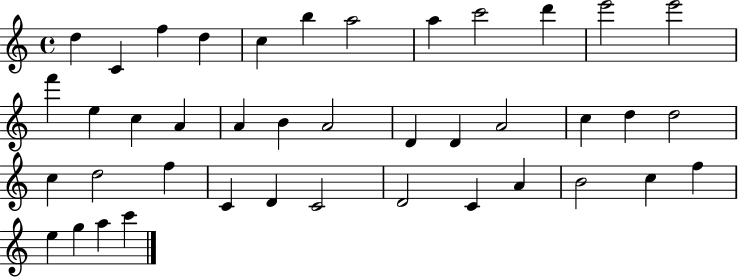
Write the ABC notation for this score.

X:1
T:
M:C
L:1/8
K:C
d2 C2 f2 d2 | c2 b2 a4 | a2 c'4 d'2 | e'4 e'4 |
f'2 e2 c2 A2 | A2 B2 A4 | D2 D2 A4 | c2 d2 d4 |
c2 d4 f2 | C2 D2 C4 | D4 C2 A2 | B4 c2 f2 |
e2 g2 a2 c'2 |]